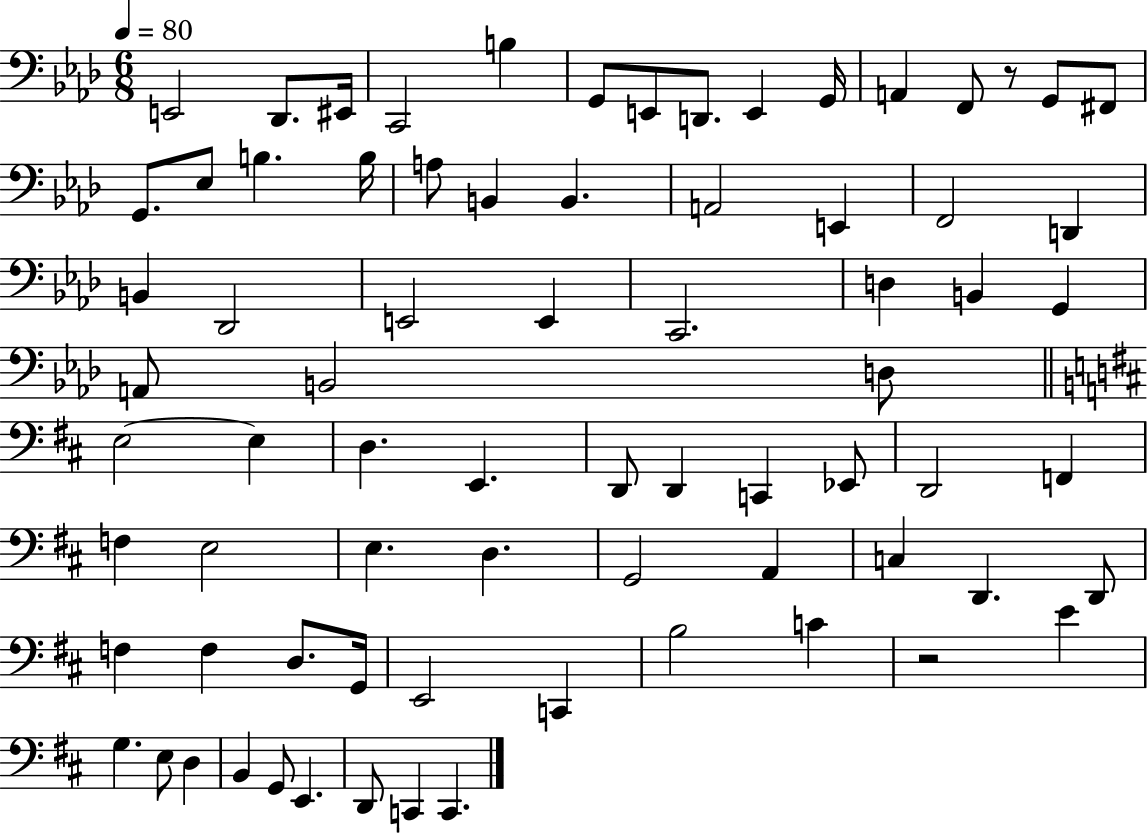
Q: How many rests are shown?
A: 2